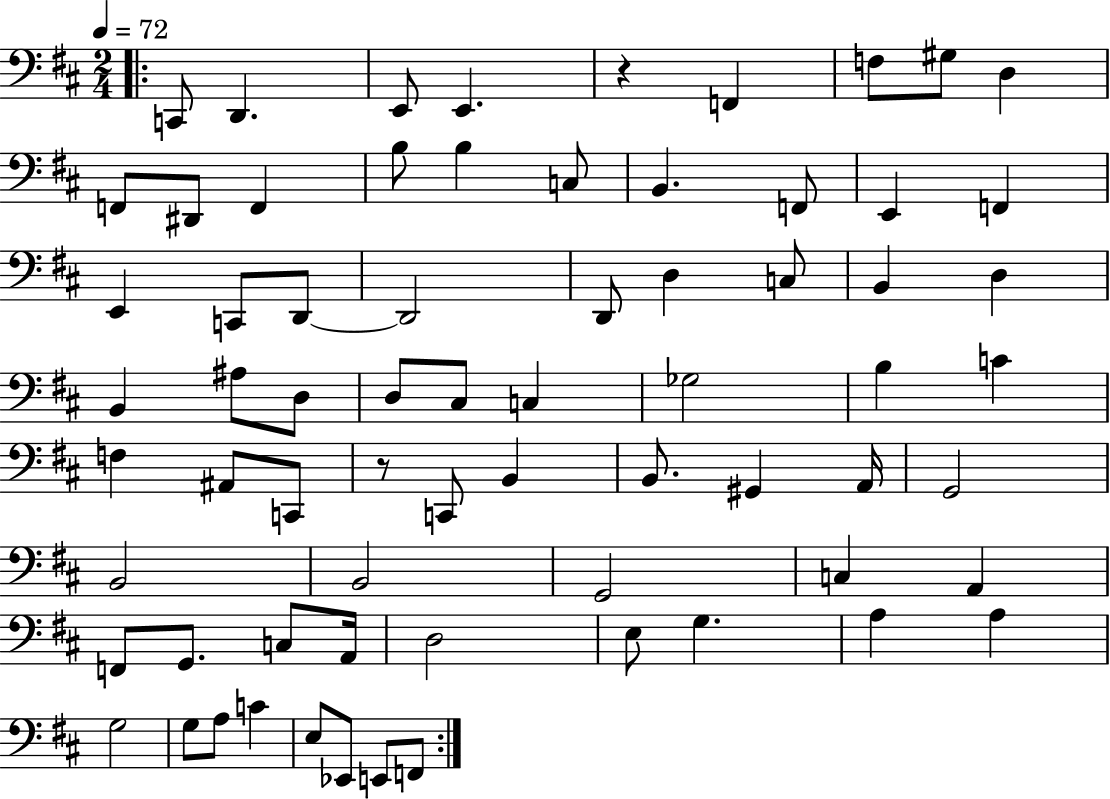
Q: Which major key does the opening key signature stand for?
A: D major